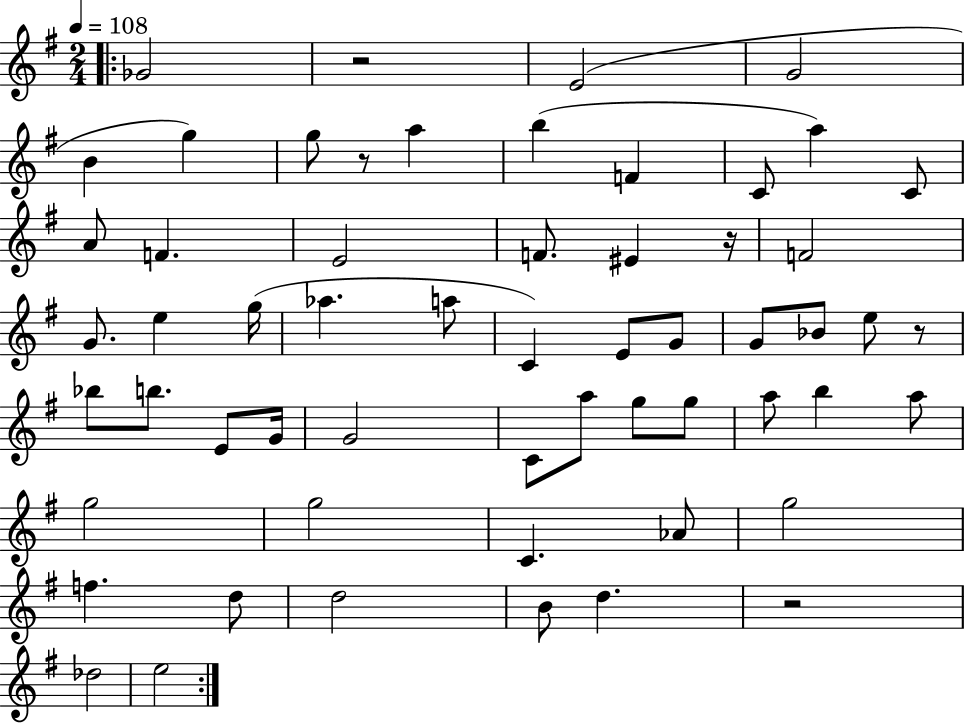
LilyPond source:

{
  \clef treble
  \numericTimeSignature
  \time 2/4
  \key g \major
  \tempo 4 = 108
  \repeat volta 2 { \bar ".|:" ges'2 | r2 | e'2( | g'2 | \break b'4 g''4) | g''8 r8 a''4 | b''4( f'4 | c'8 a''4) c'8 | \break a'8 f'4. | e'2 | f'8. eis'4 r16 | f'2 | \break g'8. e''4 g''16( | aes''4. a''8 | c'4) e'8 g'8 | g'8 bes'8 e''8 r8 | \break bes''8 b''8. e'8 g'16 | g'2 | c'8 a''8 g''8 g''8 | a''8 b''4 a''8 | \break g''2 | g''2 | c'4. aes'8 | g''2 | \break f''4. d''8 | d''2 | b'8 d''4. | r2 | \break des''2 | e''2 | }
}